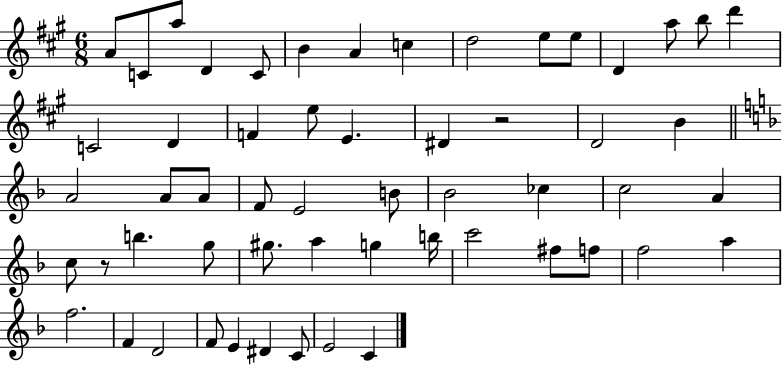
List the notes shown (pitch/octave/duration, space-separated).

A4/e C4/e A5/e D4/q C4/e B4/q A4/q C5/q D5/h E5/e E5/e D4/q A5/e B5/e D6/q C4/h D4/q F4/q E5/e E4/q. D#4/q R/h D4/h B4/q A4/h A4/e A4/e F4/e E4/h B4/e Bb4/h Cb5/q C5/h A4/q C5/e R/e B5/q. G5/e G#5/e. A5/q G5/q B5/s C6/h F#5/e F5/e F5/h A5/q F5/h. F4/q D4/h F4/e E4/q D#4/q C4/e E4/h C4/q